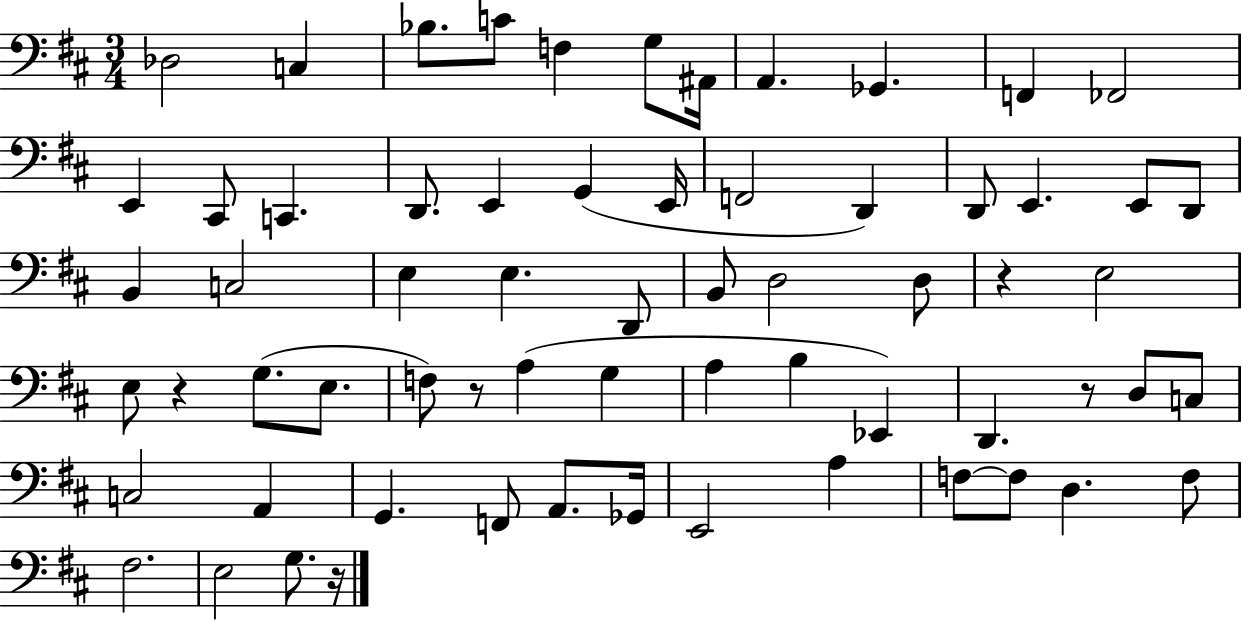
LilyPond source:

{
  \clef bass
  \numericTimeSignature
  \time 3/4
  \key d \major
  des2 c4 | bes8. c'8 f4 g8 ais,16 | a,4. ges,4. | f,4 fes,2 | \break e,4 cis,8 c,4. | d,8. e,4 g,4( e,16 | f,2 d,4) | d,8 e,4. e,8 d,8 | \break b,4 c2 | e4 e4. d,8 | b,8 d2 d8 | r4 e2 | \break e8 r4 g8.( e8. | f8) r8 a4( g4 | a4 b4 ees,4) | d,4. r8 d8 c8 | \break c2 a,4 | g,4. f,8 a,8. ges,16 | e,2 a4 | f8~ f8 d4. f8 | \break fis2. | e2 g8. r16 | \bar "|."
}